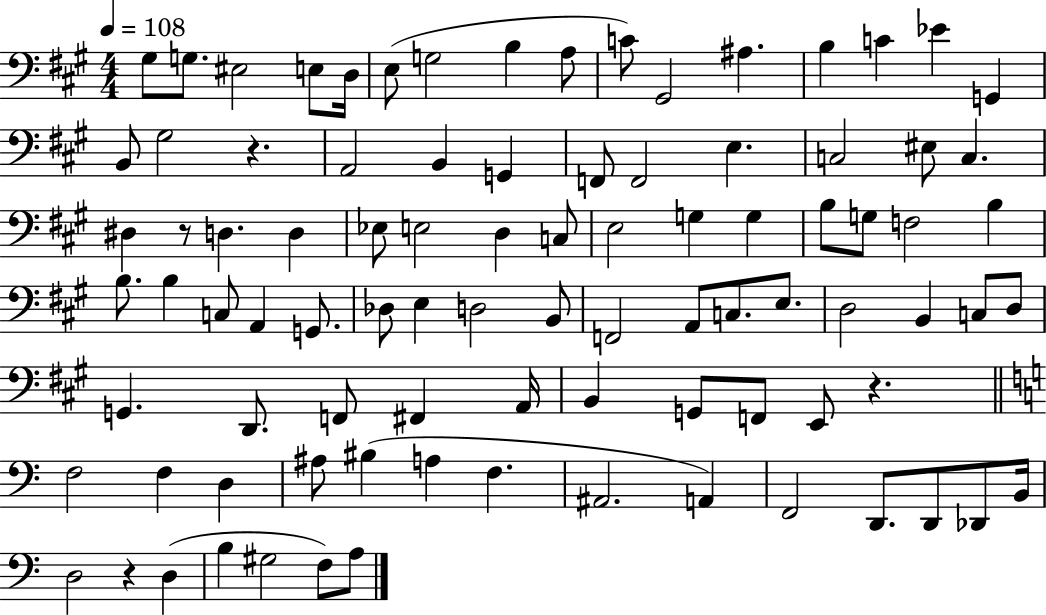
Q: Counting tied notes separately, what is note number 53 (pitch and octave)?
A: C3